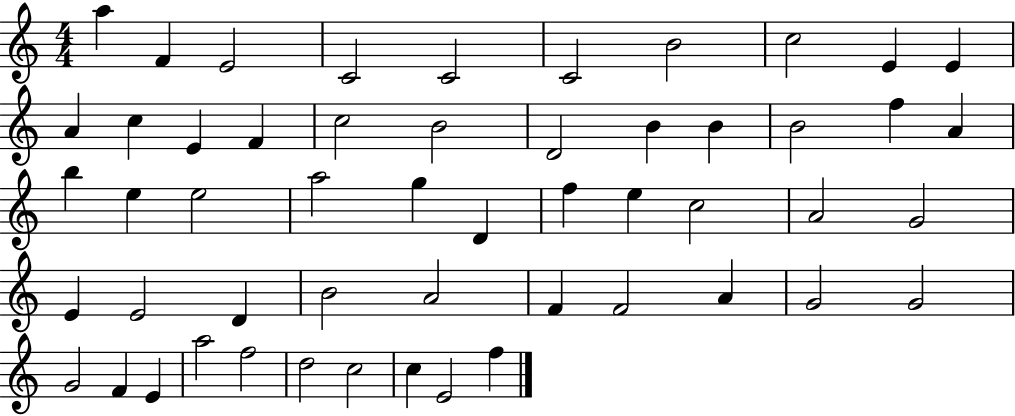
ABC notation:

X:1
T:
M:4/4
L:1/8
K:C
a2 F2 E4 | C4 C4 | C4 B4 | c4 E2 E2 |
A2 c2 E2 F2 | c4 B4 | D4 B2 B2 | B4 f2 A2 |
b2 e2 e4 | a4 g2 D2 | f2 e2 c4 | A4 G4 |
E2 E4 D2 | B4 A4 | F2 F4 A2 | G4 G4 |
G4 F2 E2 | a4 f4 | d4 c4 | c2 E4 f2 |]